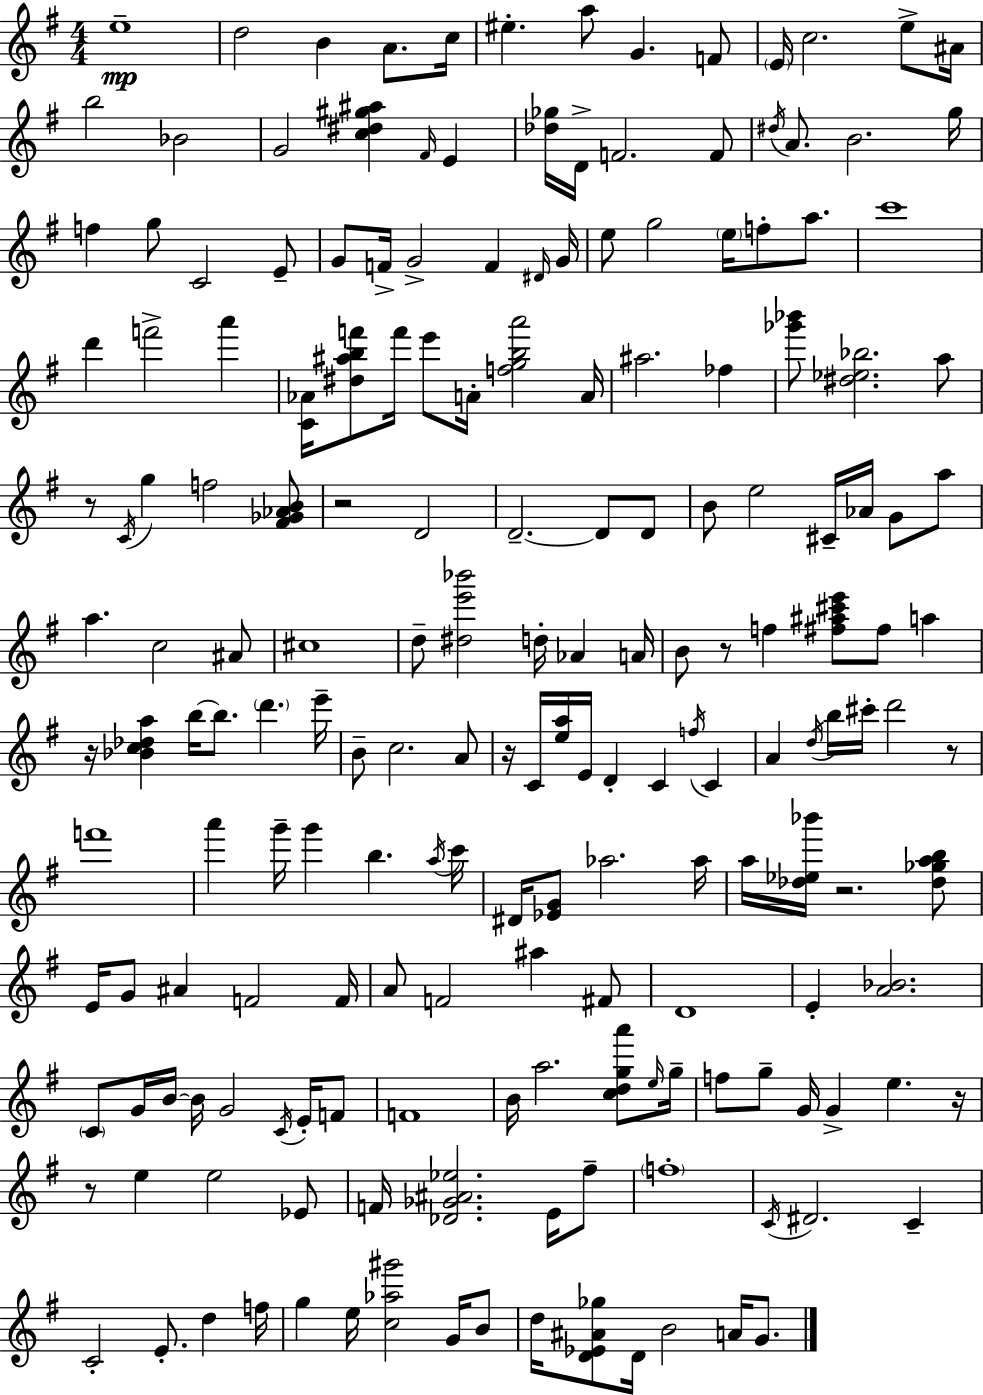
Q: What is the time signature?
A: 4/4